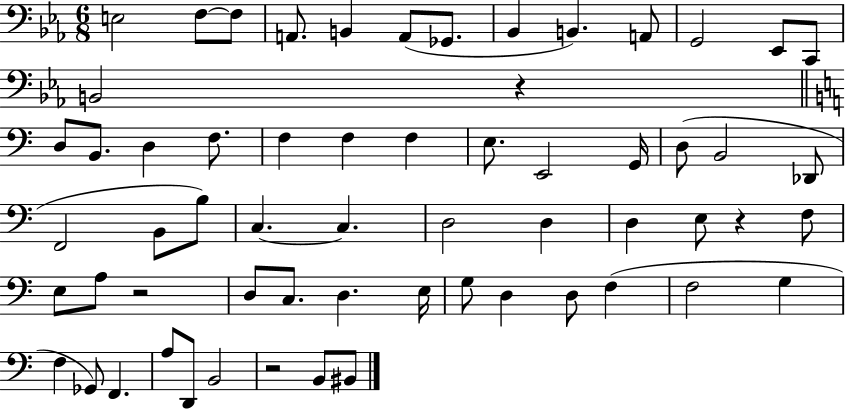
X:1
T:
M:6/8
L:1/8
K:Eb clef=bass
=E,4 F,- F, | =A,,3/2 =B,,2 (=A,, _G,,3/2 | B,,2 =B,,3) =A,, | G,,4 E,, C,, |
=B,,4 z2 ||
K:C clef=bass
D, B,,3/2 D,2 F,3/2 | F,2 F,2 F,2 | E,3/2 E,,4 G,,/2 | (D, B,,4 _D,, |
F,,4 B,, B,) | C,3- C,3 | D,4 D,2 | D,2 E, z2 F, |
E, A, z4 | D, C,3/2 D,3 E,/2 | G, D,2 D, (F,2 | F,4 G,2 |
F,2 _G,,) F,,3 | A, D,, B,,4 | z4 B,, ^B,, |]